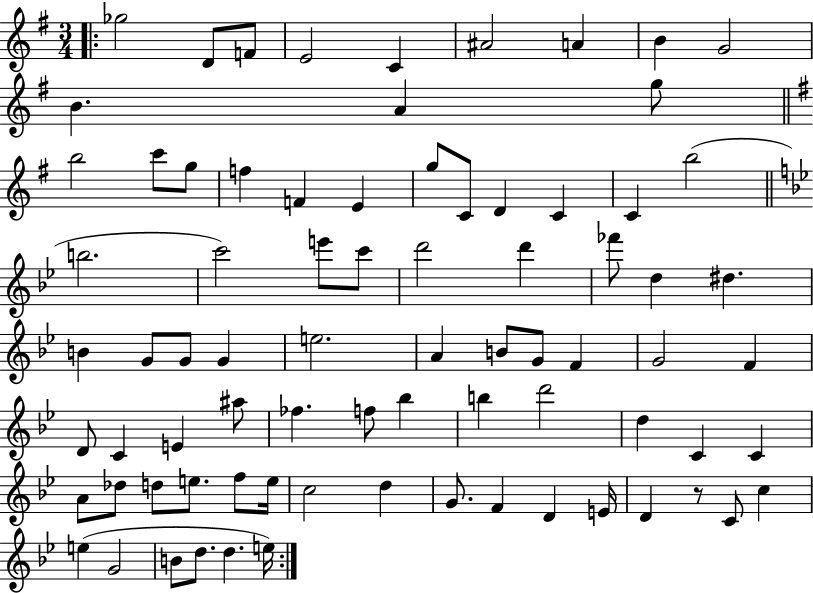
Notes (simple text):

Gb5/h D4/e F4/e E4/h C4/q A#4/h A4/q B4/q G4/h B4/q. A4/q G5/e B5/h C6/e G5/e F5/q F4/q E4/q G5/e C4/e D4/q C4/q C4/q B5/h B5/h. C6/h E6/e C6/e D6/h D6/q Fb6/e D5/q D#5/q. B4/q G4/e G4/e G4/q E5/h. A4/q B4/e G4/e F4/q G4/h F4/q D4/e C4/q E4/q A#5/e Fb5/q. F5/e Bb5/q B5/q D6/h D5/q C4/q C4/q A4/e Db5/e D5/e E5/e. F5/e E5/s C5/h D5/q G4/e. F4/q D4/q E4/s D4/q R/e C4/e C5/q E5/q G4/h B4/e D5/e. D5/q. E5/s